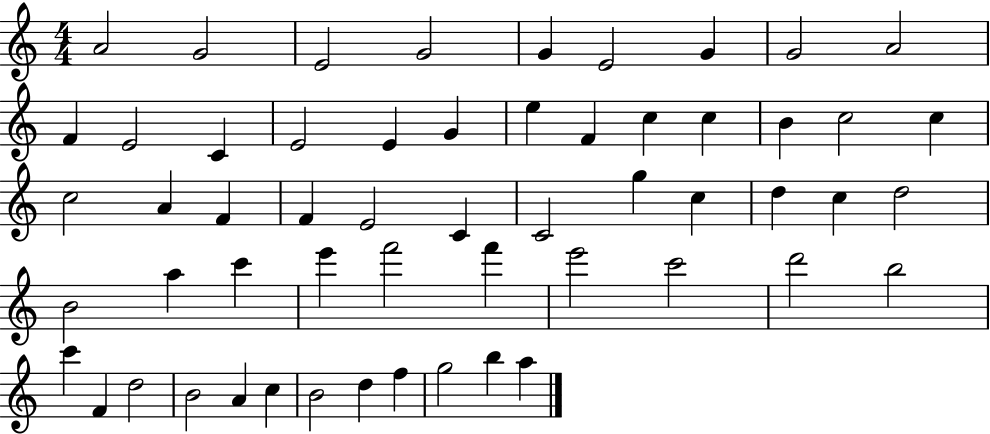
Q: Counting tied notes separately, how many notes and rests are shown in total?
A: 56